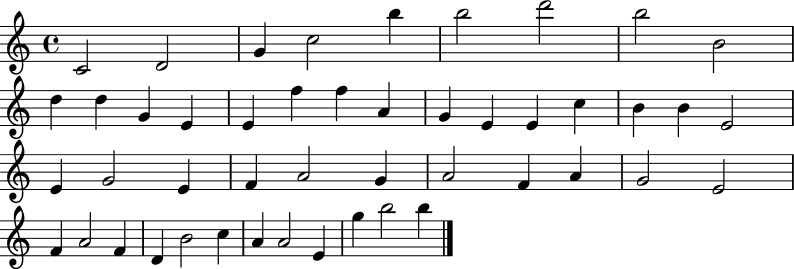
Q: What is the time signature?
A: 4/4